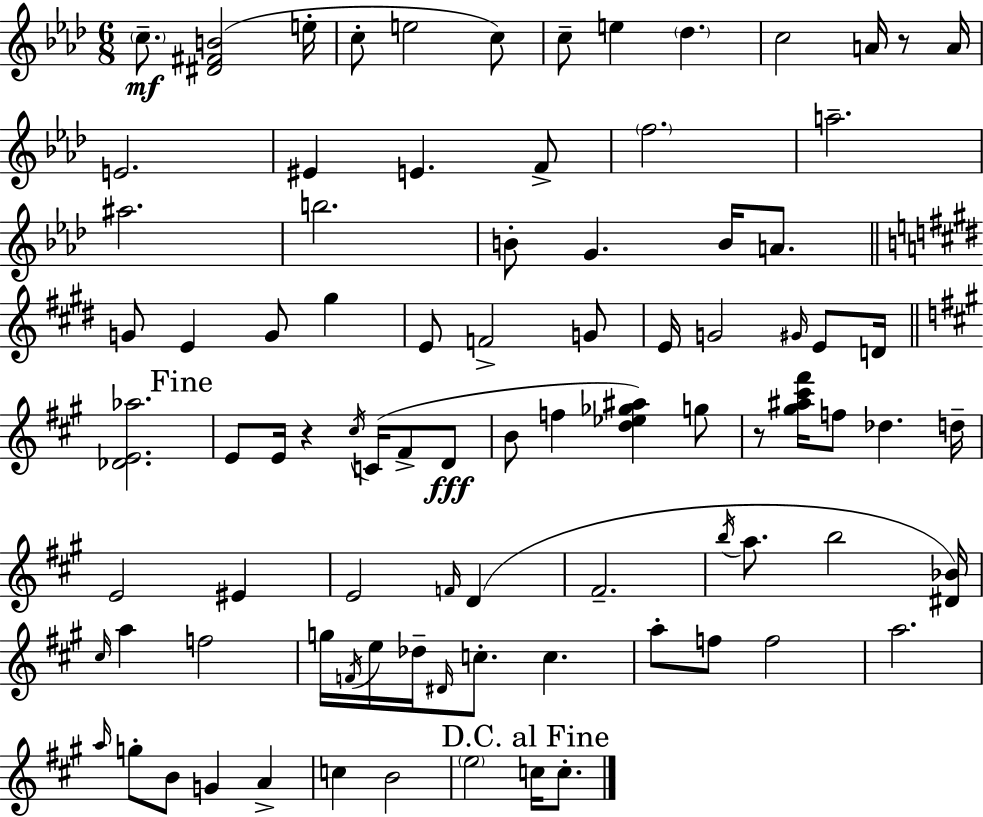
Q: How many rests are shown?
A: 3